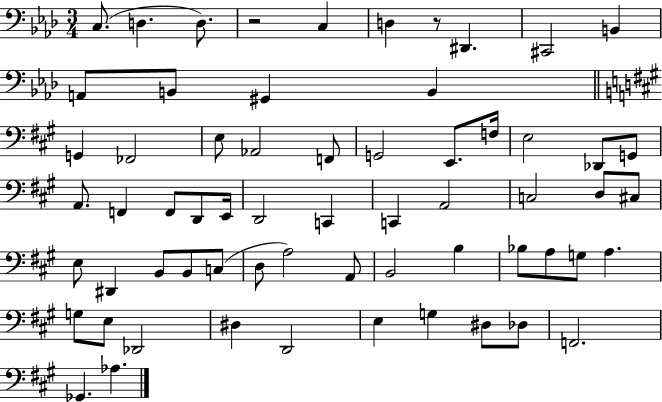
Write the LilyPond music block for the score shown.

{
  \clef bass
  \numericTimeSignature
  \time 3/4
  \key aes \major
  c8.( d4. d8.) | r2 c4 | d4 r8 dis,4. | cis,2 b,4 | \break a,8 b,8 gis,4 b,4 | \bar "||" \break \key a \major g,4 fes,2 | e8 aes,2 f,8 | g,2 e,8. f16 | e2 des,8 g,8 | \break a,8. f,4 f,8 d,8 e,16 | d,2 c,4 | c,4 a,2 | c2 d8 cis8 | \break e8 dis,4 b,8 b,8 c8( | d8 a2) a,8 | b,2 b4 | bes8 a8 g8 a4. | \break g8 e8 des,2 | dis4 d,2 | e4 g4 dis8 des8 | f,2. | \break ges,4. aes4. | \bar "|."
}